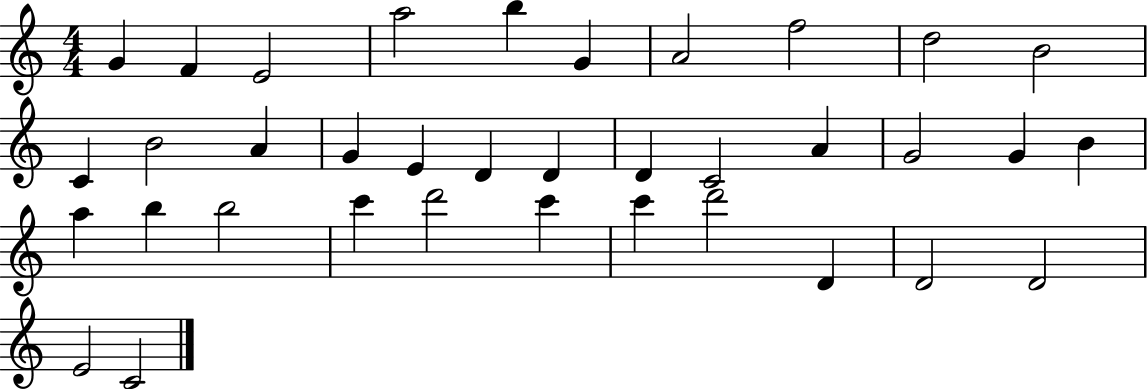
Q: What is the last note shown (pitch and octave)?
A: C4